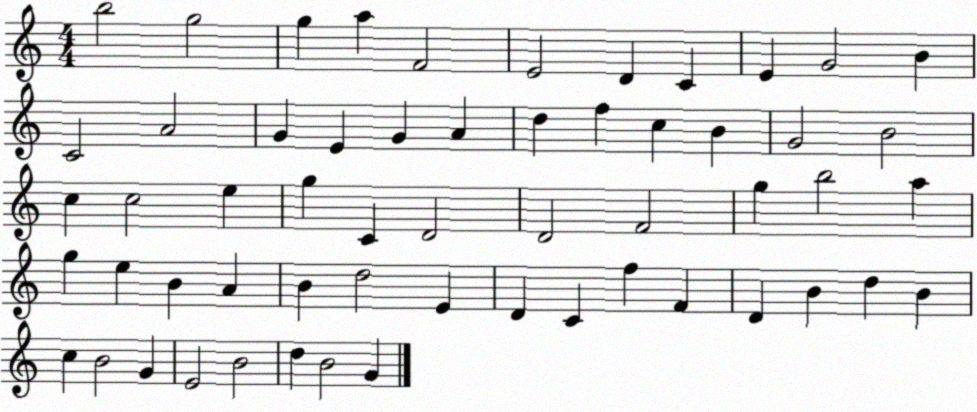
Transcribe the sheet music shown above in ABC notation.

X:1
T:
M:4/4
L:1/8
K:C
b4 g4 | g2 a2 F4 | E4 D2 C2 | E2 G4 B2 |
C4 A4 | G2 E2 G2 A2 | d2 f2 c2 B2 | G4 B4 |
c2 c4 e2 | g2 C2 D4 | D4 F4 | g2 b4 a2 |
g2 e2 B2 A2 | B2 d4 E2 | D2 C2 f2 F2 | D2 B2 d2 B2 |
c2 B4 G2 | E4 B4 | d2 B4 G2 |]